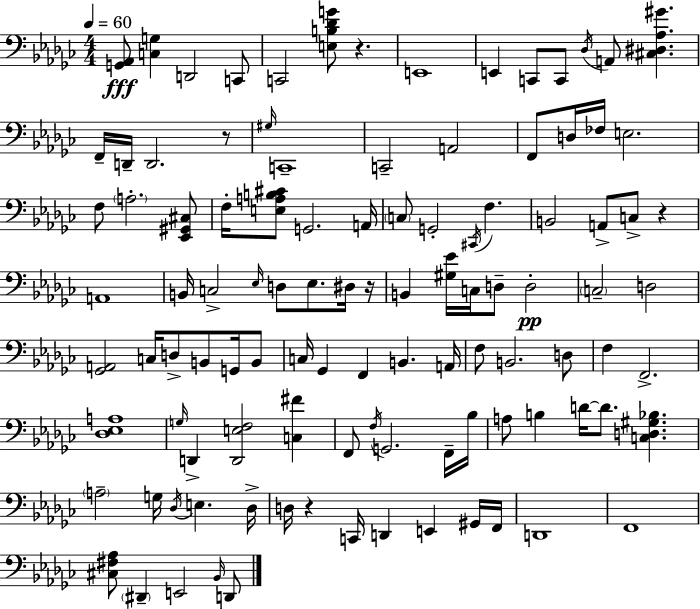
{
  \clef bass
  \numericTimeSignature
  \time 4/4
  \key ees \minor
  \tempo 4 = 60
  <g, aes,>8\fff <c g>4 d,2 c,8 | c,2 <e b des' g'>8 r4. | e,1 | e,4 c,8 c,8 \acciaccatura { des16 } a,8 <cis dis aes gis'>4. | \break f,16-- d,16-- d,2. r8 | \grace { gis16 } c,1-- | c,2-- a,2 | f,8 d16 fes16 e2. | \break f8 \parenthesize a2.-. <ees, gis, cis>8 | f16-. <e a b cis'>8 g,2. a,16 | \parenthesize c8 g,2-. \acciaccatura { cis,16 } f4. | b,2 a,8-> c8-> r4 | \break a,1 | b,16 c2-> \grace { ees16 } d8 ees8. dis16 r16 | b,4 <gis ees'>16 c16 d8-- d2-.\pp | \parenthesize c2-- d2 | \break <ges, a,>2 c16 d8-> b,8 g,16 b,8 | c16 ges,4 f,4 b,4. a,16 | f8 b,2. d8 | f4 f,2.-> | \break <des ees a>1 | \grace { g16 } d,4-> <d, e f>2 <c fis'>4 | f,8 \acciaccatura { f16 } g,2. f,16-- bes16 | a8 b4 d'16~ d'8. <c d gis bes>4. | \break \parenthesize a2-- g16 \acciaccatura { des16 } e4. des16-> | d16 r4 c,16 d,4 e,4 gis,16 f,16 | d,1 | f,1 | \break <cis fis aes>8 \parenthesize dis,4-- e,2 \grace { bes,16 } d,8 | \bar "|."
}